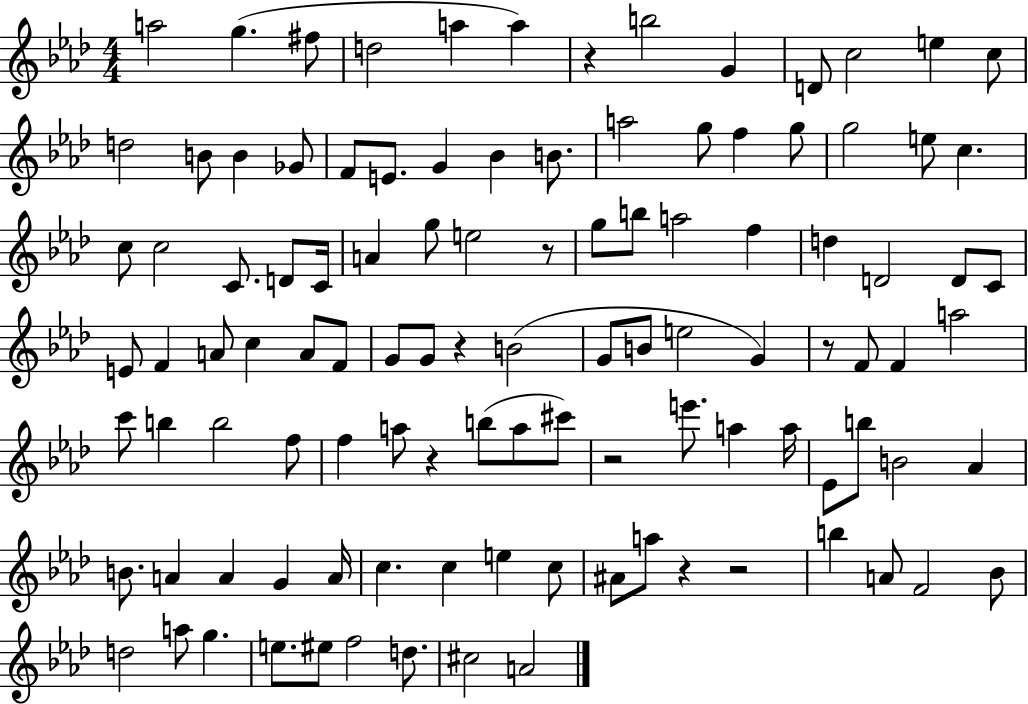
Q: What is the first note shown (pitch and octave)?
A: A5